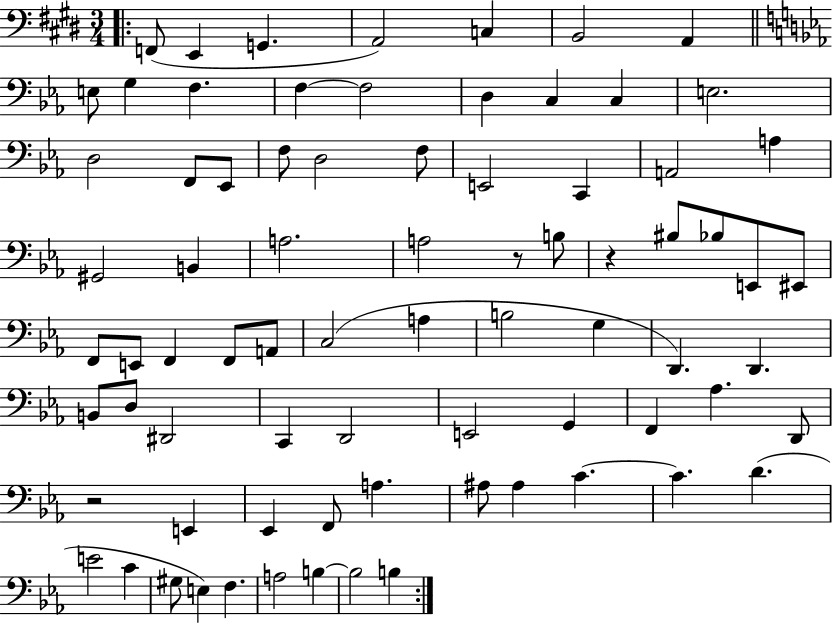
X:1
T:
M:3/4
L:1/8
K:E clef=bass
|: (=F,, E,,2 =G,,3 | A,,4) =C,2 | B,,4 A,,2 ||
K:Eb clef=bass
=E, G,2 F,3 | F,2- F,4 | D,2 C,2 C,2 | =E,6 |
D,4 F,, E,, | F, D,4 F, | =E,,4 C,,2 | =A,,4 =A,2 |
^G,,4 =B,,2 | =A,6 | =A,4 z =B, | z2 ^B, _B, =E,, ^E,, |
F,, =E,, F,,2 F,, =A,, | (C,4 =A,2 | =B,4 G,2 | D,,3) D,,3 |
=B,, D, ^D,,4 | C,,2 D,,4 | =E,,4 G,,2 | F,,2 A,3 D,, |
z4 =E,,2 | E,,2 F,, =A,3 | ^A, ^A,2 C3- | C3 (D3 |
=E4 C2 | ^G, =E,2) F,3 | =A,4 =B,2- | =B,4 =B,2 :|